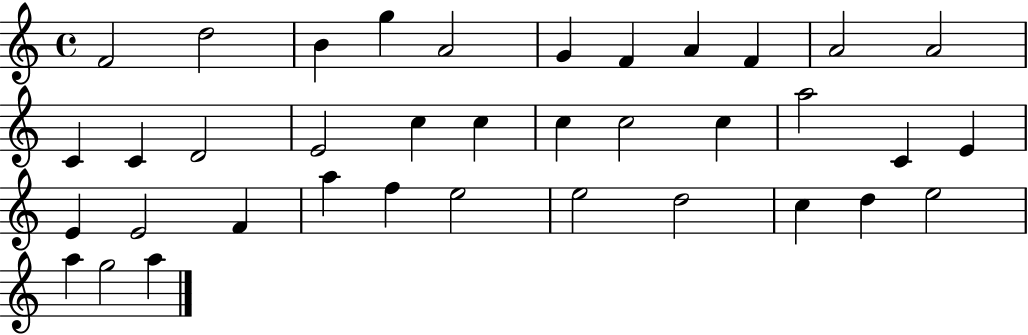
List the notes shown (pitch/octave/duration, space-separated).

F4/h D5/h B4/q G5/q A4/h G4/q F4/q A4/q F4/q A4/h A4/h C4/q C4/q D4/h E4/h C5/q C5/q C5/q C5/h C5/q A5/h C4/q E4/q E4/q E4/h F4/q A5/q F5/q E5/h E5/h D5/h C5/q D5/q E5/h A5/q G5/h A5/q